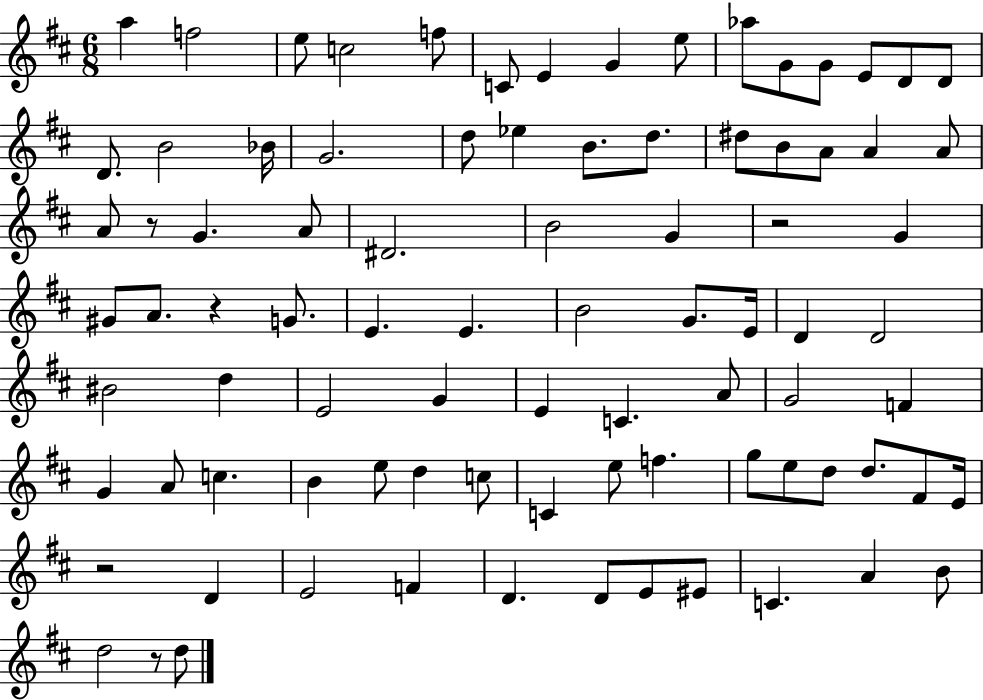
X:1
T:
M:6/8
L:1/8
K:D
a2 =f4 | e =c4 =f | =C E2 G2 e | _a G G E D D |
D3/2 B4 _B/2 | G6 | d _e2 B3/2 d3/2 | ^d B A A2 A |
A z G3 A | ^D6 | B4 G2 | z4 G2 |
^G A3/2 z2 =G3/2 | E3 E3 | B4 G3/2 E/2 | D2 D4 |
^B4 d2 | E4 G2 | E2 =C3 A | G4 =F2 |
G2 A =c3 | B2 e d2 =c | =C2 e =f3 | g e d d3/2 F E/2 |
z4 D2 | E4 =F2 | D3 D E ^E | =C3 A2 B |
d4 z d |]